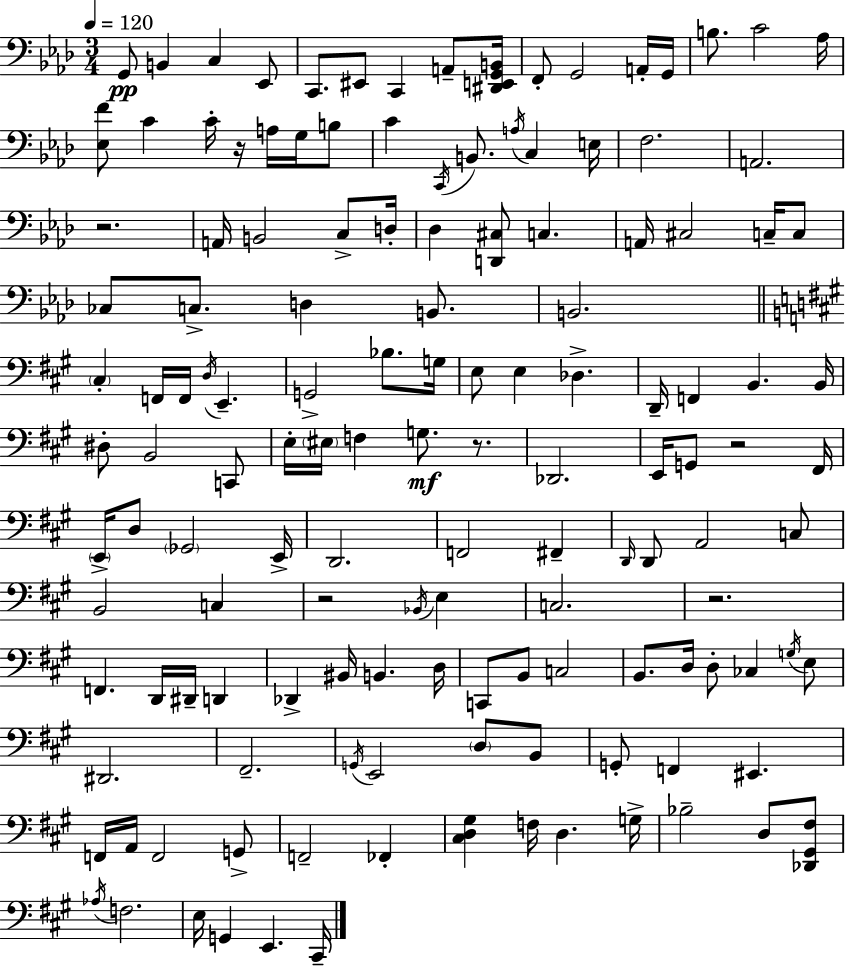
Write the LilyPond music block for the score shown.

{
  \clef bass
  \numericTimeSignature
  \time 3/4
  \key aes \major
  \tempo 4 = 120
  g,8\pp b,4 c4 ees,8 | c,8. eis,8 c,4 a,8-- <dis, e, g, b,>16 | f,8-. g,2 a,16-. g,16 | b8. c'2 aes16 | \break <ees f'>8 c'4 c'16-. r16 a16 g16 b8 | c'4 \acciaccatura { c,16 } b,8. \acciaccatura { a16 } c4 e16 | f2. | a,2. | \break r2. | a,16 b,2 c8-> d16-. | des4 <d, cis>8 c4. | a,16 cis2 c16-- c8 | \break ces8 c8.-> d4 b,8. | b,2. | \bar "||" \break \key a \major \parenthesize cis4-. f,16 f,16 \acciaccatura { d16 } e,4.-- | g,2-> bes8. g16 | e8 e4 des4.-> | d,16-- f,4 b,4. b,16 | \break dis8-. b,2 c,8 | e16-. \parenthesize eis16 f4 g8.\mf r8. | des,2. | e,16 g,8 r2 fis,16 | \break \parenthesize e,16-> d8 \parenthesize ges,2 e,16-> | d,2. | f,2 fis,4-- | \grace { d,16 } d,8 a,2 c8 | \break b,2 c4 | r2 \acciaccatura { bes,16 } e4 | c2. | r2. | \break f,4. d,16 dis,16-- d,4 | des,4-> bis,16 b,4. d16 | c,8 b,8 c2 | b,8. d16 d8-. ces4 \acciaccatura { g16 } e8 | \break dis,2. | fis,2.-- | \acciaccatura { g,16 } e,2 \parenthesize d8 b,8 | g,8-. f,4 eis,4. | \break f,16 a,16 f,2 g,8-> | f,2-- fes,4-. | <cis d gis>4 f16 d4. g16-> | bes2-- d8 <des, gis, fis>8 | \break \acciaccatura { aes16 } f2. | e16 g,4 e,4. cis,16-- | \bar "|."
}